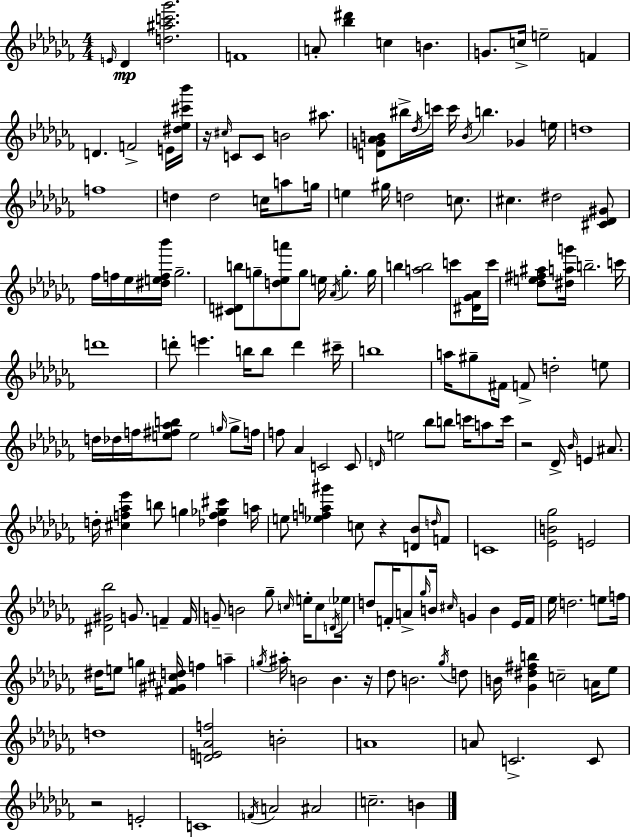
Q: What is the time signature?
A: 4/4